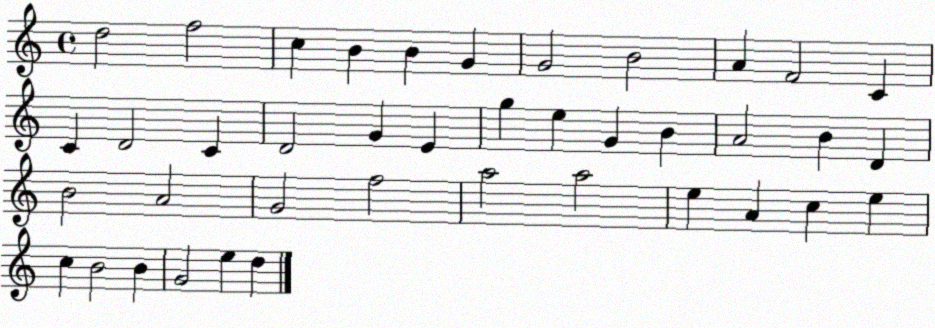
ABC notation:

X:1
T:
M:C
L:1/8
K:C
d4 f4 | c2 B2 B2 G2 | G4 B4 | A2 F4 C2 |
C2 D4 C2 | D4 G2 E2 | g2 e2 G2 B2 | A4 B2 D2 |
B4 A4 | G4 f4 | a4 a4 | e2 A2 c2 e2 |
c2 B4 B2 | G4 e2 d2 |]